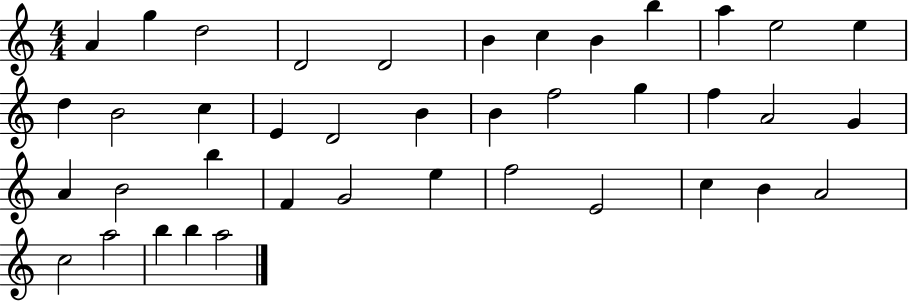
X:1
T:
M:4/4
L:1/8
K:C
A2 g2 d4 | D4 D4 | B2 c2 B2 b2 | a2 e4 e2 |
d2 B4 c2 | E2 D4 B2 | B2 f4 g2 | f2 A4 G2 |
A2 B4 b2 | F2 G4 e2 | f4 E4 | c2 B2 A4 |
c4 a4 | b2 b2 a4 |]